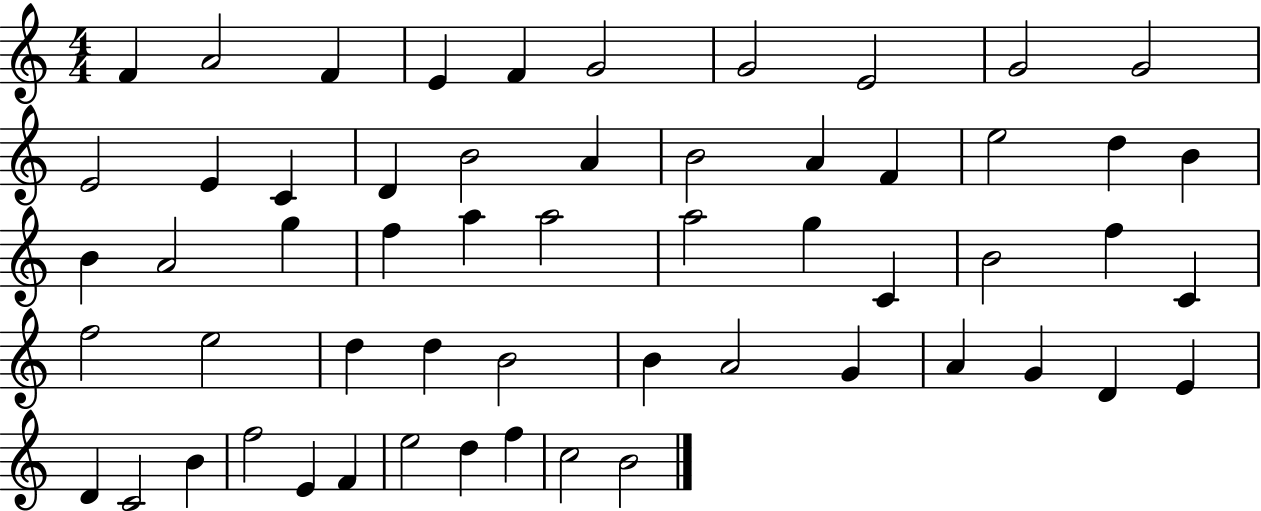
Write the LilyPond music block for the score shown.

{
  \clef treble
  \numericTimeSignature
  \time 4/4
  \key c \major
  f'4 a'2 f'4 | e'4 f'4 g'2 | g'2 e'2 | g'2 g'2 | \break e'2 e'4 c'4 | d'4 b'2 a'4 | b'2 a'4 f'4 | e''2 d''4 b'4 | \break b'4 a'2 g''4 | f''4 a''4 a''2 | a''2 g''4 c'4 | b'2 f''4 c'4 | \break f''2 e''2 | d''4 d''4 b'2 | b'4 a'2 g'4 | a'4 g'4 d'4 e'4 | \break d'4 c'2 b'4 | f''2 e'4 f'4 | e''2 d''4 f''4 | c''2 b'2 | \break \bar "|."
}